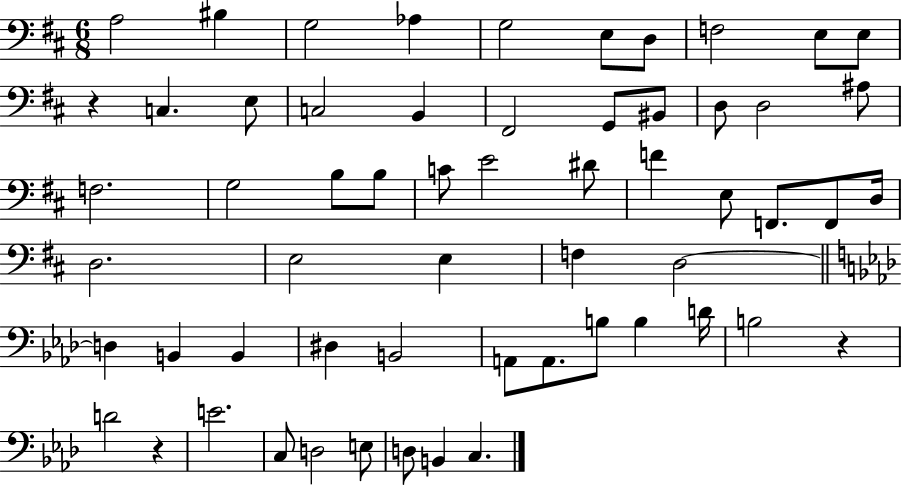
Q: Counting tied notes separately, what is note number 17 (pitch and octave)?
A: B#2